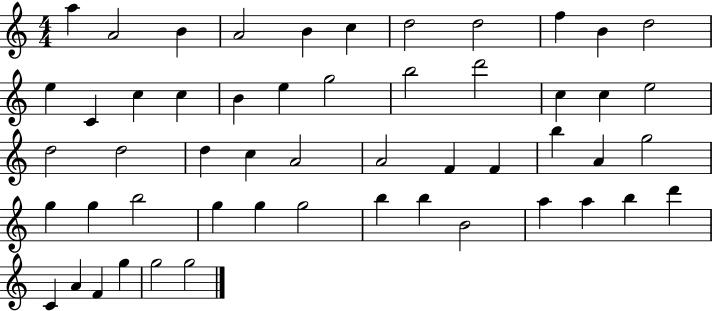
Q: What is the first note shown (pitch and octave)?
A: A5